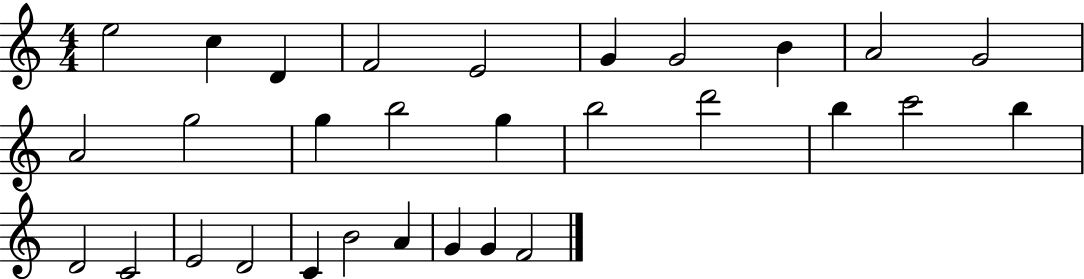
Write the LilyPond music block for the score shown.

{
  \clef treble
  \numericTimeSignature
  \time 4/4
  \key c \major
  e''2 c''4 d'4 | f'2 e'2 | g'4 g'2 b'4 | a'2 g'2 | \break a'2 g''2 | g''4 b''2 g''4 | b''2 d'''2 | b''4 c'''2 b''4 | \break d'2 c'2 | e'2 d'2 | c'4 b'2 a'4 | g'4 g'4 f'2 | \break \bar "|."
}